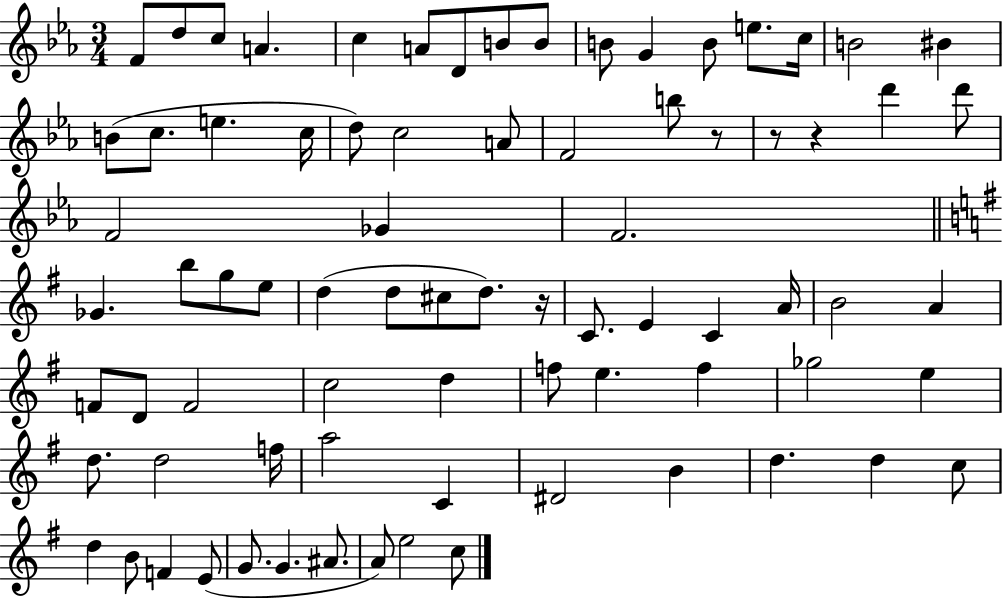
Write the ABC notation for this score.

X:1
T:
M:3/4
L:1/8
K:Eb
F d c =A3 | c2 =A D =B =B | =B G2 =B =e3/2 c/2 | =B4 ^B2 |
(=B c3/2 =e3 c/2 | d) c4 =A | F4 =b z | z z2 d'2 d' |
F4 _G2 | F6 ||
K:G
_G3 b =g e | (d2 d ^c d3/2) z/2 | C3/2 E2 C2 A/2 | B4 A2 |
=F D =F4 | c4 d2 | =f e3 =f2 | _g4 e2 |
d3/2 d4 =f/2 | a4 C2 | ^D4 B2 | d3 d2 c |
d2 B =F2 (E | G3/2 G3 ^A3/2 | A) e4 c |]